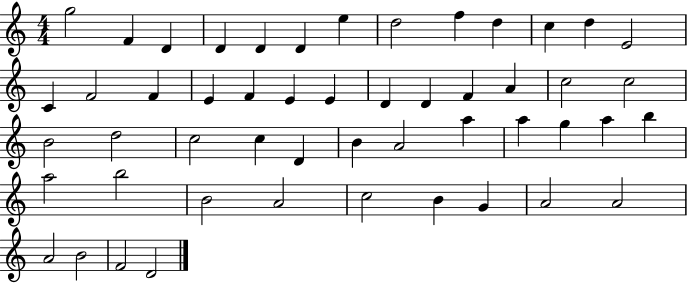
G5/h F4/q D4/q D4/q D4/q D4/q E5/q D5/h F5/q D5/q C5/q D5/q E4/h C4/q F4/h F4/q E4/q F4/q E4/q E4/q D4/q D4/q F4/q A4/q C5/h C5/h B4/h D5/h C5/h C5/q D4/q B4/q A4/h A5/q A5/q G5/q A5/q B5/q A5/h B5/h B4/h A4/h C5/h B4/q G4/q A4/h A4/h A4/h B4/h F4/h D4/h